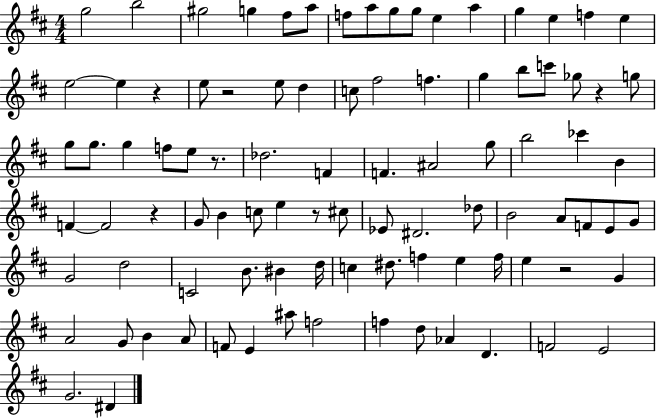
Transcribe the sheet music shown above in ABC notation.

X:1
T:
M:4/4
L:1/8
K:D
g4 b4 | ^g4 =g2 f a | =f a g g e2 a2 | g2 e2 =f2 e2 |
e4- e2 z2 | e z4 e d2 | =c f4 =f3 | g2 b =c' _g z2 =g |
g g3/2 g2 =f e z3/2 | _d6 =F2 | =F3 ^A4 g | b4 _c'2 B2 |
=F2- =F4 z2 | G B2 =c e2 z ^c | _E ^D6 _d | B4 A =F E G |
G4 d4 | =C4 B3/2 ^B2 d/2 | =c2 ^d3/2 =f2 e2 =f/2 | e2 z4 G2 |
A4 G B2 A | =F E2 ^a =f4 | =f2 d _A2 D3 | =F4 E4 |
G6 ^D2 |]